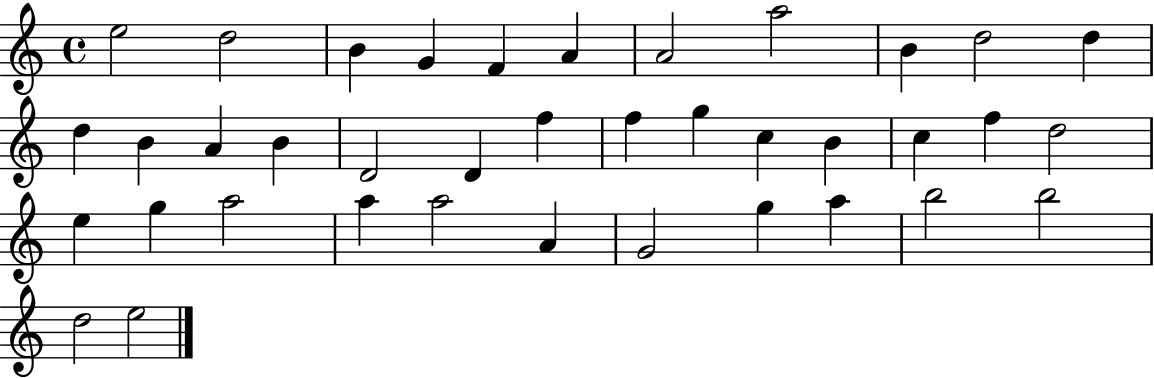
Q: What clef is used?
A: treble